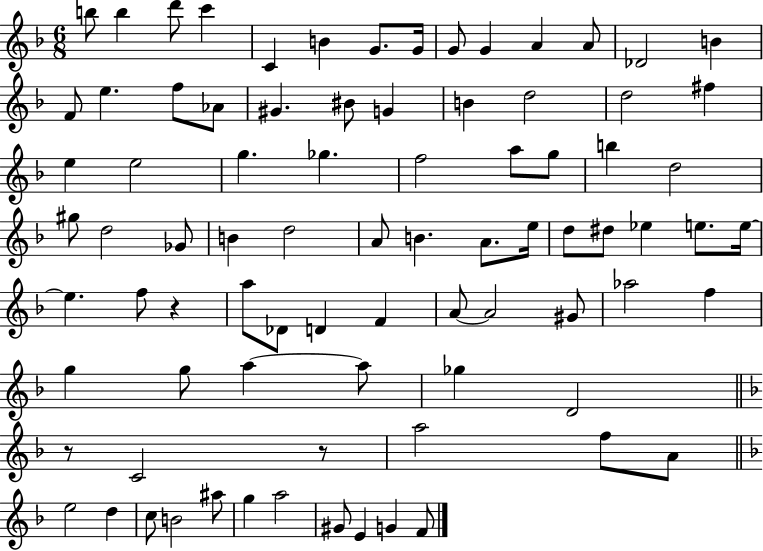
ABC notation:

X:1
T:
M:6/8
L:1/8
K:F
=b =b2 d' c'2 | C2 =B2 G3/2 G/2 | G G2 A2 A | _D4 =B2 |
F e3 f _A | ^G3 ^B =G2 | =B2 d4 | d4 ^f2 |
e2 e4 | g3 _g3 | f4 a g | =b2 d4 |
^g d4 _G | =B2 d4 | A =B3 A3/2 e/2 | d ^d _e2 =e3/2 =e/2- |
e3 f z2 | a _D =D2 F2 | A- A4 ^G | _a4 f2 |
g2 g a2- a | _g2 D4 ||
K:F
z C4 z | a4 f A ||
K:Dm
e4 d2 | c =B4 ^a | g2 a4 | ^G E2 =G2 F |]